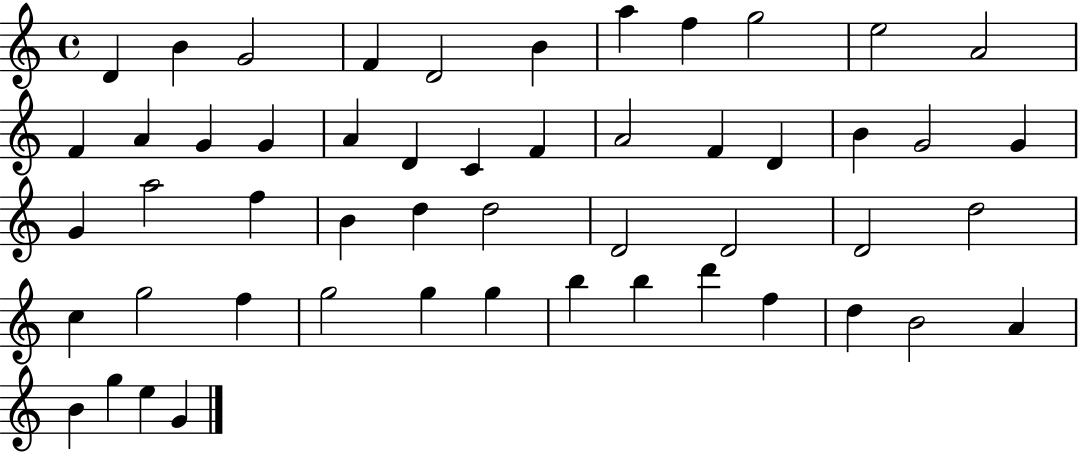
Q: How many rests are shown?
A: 0